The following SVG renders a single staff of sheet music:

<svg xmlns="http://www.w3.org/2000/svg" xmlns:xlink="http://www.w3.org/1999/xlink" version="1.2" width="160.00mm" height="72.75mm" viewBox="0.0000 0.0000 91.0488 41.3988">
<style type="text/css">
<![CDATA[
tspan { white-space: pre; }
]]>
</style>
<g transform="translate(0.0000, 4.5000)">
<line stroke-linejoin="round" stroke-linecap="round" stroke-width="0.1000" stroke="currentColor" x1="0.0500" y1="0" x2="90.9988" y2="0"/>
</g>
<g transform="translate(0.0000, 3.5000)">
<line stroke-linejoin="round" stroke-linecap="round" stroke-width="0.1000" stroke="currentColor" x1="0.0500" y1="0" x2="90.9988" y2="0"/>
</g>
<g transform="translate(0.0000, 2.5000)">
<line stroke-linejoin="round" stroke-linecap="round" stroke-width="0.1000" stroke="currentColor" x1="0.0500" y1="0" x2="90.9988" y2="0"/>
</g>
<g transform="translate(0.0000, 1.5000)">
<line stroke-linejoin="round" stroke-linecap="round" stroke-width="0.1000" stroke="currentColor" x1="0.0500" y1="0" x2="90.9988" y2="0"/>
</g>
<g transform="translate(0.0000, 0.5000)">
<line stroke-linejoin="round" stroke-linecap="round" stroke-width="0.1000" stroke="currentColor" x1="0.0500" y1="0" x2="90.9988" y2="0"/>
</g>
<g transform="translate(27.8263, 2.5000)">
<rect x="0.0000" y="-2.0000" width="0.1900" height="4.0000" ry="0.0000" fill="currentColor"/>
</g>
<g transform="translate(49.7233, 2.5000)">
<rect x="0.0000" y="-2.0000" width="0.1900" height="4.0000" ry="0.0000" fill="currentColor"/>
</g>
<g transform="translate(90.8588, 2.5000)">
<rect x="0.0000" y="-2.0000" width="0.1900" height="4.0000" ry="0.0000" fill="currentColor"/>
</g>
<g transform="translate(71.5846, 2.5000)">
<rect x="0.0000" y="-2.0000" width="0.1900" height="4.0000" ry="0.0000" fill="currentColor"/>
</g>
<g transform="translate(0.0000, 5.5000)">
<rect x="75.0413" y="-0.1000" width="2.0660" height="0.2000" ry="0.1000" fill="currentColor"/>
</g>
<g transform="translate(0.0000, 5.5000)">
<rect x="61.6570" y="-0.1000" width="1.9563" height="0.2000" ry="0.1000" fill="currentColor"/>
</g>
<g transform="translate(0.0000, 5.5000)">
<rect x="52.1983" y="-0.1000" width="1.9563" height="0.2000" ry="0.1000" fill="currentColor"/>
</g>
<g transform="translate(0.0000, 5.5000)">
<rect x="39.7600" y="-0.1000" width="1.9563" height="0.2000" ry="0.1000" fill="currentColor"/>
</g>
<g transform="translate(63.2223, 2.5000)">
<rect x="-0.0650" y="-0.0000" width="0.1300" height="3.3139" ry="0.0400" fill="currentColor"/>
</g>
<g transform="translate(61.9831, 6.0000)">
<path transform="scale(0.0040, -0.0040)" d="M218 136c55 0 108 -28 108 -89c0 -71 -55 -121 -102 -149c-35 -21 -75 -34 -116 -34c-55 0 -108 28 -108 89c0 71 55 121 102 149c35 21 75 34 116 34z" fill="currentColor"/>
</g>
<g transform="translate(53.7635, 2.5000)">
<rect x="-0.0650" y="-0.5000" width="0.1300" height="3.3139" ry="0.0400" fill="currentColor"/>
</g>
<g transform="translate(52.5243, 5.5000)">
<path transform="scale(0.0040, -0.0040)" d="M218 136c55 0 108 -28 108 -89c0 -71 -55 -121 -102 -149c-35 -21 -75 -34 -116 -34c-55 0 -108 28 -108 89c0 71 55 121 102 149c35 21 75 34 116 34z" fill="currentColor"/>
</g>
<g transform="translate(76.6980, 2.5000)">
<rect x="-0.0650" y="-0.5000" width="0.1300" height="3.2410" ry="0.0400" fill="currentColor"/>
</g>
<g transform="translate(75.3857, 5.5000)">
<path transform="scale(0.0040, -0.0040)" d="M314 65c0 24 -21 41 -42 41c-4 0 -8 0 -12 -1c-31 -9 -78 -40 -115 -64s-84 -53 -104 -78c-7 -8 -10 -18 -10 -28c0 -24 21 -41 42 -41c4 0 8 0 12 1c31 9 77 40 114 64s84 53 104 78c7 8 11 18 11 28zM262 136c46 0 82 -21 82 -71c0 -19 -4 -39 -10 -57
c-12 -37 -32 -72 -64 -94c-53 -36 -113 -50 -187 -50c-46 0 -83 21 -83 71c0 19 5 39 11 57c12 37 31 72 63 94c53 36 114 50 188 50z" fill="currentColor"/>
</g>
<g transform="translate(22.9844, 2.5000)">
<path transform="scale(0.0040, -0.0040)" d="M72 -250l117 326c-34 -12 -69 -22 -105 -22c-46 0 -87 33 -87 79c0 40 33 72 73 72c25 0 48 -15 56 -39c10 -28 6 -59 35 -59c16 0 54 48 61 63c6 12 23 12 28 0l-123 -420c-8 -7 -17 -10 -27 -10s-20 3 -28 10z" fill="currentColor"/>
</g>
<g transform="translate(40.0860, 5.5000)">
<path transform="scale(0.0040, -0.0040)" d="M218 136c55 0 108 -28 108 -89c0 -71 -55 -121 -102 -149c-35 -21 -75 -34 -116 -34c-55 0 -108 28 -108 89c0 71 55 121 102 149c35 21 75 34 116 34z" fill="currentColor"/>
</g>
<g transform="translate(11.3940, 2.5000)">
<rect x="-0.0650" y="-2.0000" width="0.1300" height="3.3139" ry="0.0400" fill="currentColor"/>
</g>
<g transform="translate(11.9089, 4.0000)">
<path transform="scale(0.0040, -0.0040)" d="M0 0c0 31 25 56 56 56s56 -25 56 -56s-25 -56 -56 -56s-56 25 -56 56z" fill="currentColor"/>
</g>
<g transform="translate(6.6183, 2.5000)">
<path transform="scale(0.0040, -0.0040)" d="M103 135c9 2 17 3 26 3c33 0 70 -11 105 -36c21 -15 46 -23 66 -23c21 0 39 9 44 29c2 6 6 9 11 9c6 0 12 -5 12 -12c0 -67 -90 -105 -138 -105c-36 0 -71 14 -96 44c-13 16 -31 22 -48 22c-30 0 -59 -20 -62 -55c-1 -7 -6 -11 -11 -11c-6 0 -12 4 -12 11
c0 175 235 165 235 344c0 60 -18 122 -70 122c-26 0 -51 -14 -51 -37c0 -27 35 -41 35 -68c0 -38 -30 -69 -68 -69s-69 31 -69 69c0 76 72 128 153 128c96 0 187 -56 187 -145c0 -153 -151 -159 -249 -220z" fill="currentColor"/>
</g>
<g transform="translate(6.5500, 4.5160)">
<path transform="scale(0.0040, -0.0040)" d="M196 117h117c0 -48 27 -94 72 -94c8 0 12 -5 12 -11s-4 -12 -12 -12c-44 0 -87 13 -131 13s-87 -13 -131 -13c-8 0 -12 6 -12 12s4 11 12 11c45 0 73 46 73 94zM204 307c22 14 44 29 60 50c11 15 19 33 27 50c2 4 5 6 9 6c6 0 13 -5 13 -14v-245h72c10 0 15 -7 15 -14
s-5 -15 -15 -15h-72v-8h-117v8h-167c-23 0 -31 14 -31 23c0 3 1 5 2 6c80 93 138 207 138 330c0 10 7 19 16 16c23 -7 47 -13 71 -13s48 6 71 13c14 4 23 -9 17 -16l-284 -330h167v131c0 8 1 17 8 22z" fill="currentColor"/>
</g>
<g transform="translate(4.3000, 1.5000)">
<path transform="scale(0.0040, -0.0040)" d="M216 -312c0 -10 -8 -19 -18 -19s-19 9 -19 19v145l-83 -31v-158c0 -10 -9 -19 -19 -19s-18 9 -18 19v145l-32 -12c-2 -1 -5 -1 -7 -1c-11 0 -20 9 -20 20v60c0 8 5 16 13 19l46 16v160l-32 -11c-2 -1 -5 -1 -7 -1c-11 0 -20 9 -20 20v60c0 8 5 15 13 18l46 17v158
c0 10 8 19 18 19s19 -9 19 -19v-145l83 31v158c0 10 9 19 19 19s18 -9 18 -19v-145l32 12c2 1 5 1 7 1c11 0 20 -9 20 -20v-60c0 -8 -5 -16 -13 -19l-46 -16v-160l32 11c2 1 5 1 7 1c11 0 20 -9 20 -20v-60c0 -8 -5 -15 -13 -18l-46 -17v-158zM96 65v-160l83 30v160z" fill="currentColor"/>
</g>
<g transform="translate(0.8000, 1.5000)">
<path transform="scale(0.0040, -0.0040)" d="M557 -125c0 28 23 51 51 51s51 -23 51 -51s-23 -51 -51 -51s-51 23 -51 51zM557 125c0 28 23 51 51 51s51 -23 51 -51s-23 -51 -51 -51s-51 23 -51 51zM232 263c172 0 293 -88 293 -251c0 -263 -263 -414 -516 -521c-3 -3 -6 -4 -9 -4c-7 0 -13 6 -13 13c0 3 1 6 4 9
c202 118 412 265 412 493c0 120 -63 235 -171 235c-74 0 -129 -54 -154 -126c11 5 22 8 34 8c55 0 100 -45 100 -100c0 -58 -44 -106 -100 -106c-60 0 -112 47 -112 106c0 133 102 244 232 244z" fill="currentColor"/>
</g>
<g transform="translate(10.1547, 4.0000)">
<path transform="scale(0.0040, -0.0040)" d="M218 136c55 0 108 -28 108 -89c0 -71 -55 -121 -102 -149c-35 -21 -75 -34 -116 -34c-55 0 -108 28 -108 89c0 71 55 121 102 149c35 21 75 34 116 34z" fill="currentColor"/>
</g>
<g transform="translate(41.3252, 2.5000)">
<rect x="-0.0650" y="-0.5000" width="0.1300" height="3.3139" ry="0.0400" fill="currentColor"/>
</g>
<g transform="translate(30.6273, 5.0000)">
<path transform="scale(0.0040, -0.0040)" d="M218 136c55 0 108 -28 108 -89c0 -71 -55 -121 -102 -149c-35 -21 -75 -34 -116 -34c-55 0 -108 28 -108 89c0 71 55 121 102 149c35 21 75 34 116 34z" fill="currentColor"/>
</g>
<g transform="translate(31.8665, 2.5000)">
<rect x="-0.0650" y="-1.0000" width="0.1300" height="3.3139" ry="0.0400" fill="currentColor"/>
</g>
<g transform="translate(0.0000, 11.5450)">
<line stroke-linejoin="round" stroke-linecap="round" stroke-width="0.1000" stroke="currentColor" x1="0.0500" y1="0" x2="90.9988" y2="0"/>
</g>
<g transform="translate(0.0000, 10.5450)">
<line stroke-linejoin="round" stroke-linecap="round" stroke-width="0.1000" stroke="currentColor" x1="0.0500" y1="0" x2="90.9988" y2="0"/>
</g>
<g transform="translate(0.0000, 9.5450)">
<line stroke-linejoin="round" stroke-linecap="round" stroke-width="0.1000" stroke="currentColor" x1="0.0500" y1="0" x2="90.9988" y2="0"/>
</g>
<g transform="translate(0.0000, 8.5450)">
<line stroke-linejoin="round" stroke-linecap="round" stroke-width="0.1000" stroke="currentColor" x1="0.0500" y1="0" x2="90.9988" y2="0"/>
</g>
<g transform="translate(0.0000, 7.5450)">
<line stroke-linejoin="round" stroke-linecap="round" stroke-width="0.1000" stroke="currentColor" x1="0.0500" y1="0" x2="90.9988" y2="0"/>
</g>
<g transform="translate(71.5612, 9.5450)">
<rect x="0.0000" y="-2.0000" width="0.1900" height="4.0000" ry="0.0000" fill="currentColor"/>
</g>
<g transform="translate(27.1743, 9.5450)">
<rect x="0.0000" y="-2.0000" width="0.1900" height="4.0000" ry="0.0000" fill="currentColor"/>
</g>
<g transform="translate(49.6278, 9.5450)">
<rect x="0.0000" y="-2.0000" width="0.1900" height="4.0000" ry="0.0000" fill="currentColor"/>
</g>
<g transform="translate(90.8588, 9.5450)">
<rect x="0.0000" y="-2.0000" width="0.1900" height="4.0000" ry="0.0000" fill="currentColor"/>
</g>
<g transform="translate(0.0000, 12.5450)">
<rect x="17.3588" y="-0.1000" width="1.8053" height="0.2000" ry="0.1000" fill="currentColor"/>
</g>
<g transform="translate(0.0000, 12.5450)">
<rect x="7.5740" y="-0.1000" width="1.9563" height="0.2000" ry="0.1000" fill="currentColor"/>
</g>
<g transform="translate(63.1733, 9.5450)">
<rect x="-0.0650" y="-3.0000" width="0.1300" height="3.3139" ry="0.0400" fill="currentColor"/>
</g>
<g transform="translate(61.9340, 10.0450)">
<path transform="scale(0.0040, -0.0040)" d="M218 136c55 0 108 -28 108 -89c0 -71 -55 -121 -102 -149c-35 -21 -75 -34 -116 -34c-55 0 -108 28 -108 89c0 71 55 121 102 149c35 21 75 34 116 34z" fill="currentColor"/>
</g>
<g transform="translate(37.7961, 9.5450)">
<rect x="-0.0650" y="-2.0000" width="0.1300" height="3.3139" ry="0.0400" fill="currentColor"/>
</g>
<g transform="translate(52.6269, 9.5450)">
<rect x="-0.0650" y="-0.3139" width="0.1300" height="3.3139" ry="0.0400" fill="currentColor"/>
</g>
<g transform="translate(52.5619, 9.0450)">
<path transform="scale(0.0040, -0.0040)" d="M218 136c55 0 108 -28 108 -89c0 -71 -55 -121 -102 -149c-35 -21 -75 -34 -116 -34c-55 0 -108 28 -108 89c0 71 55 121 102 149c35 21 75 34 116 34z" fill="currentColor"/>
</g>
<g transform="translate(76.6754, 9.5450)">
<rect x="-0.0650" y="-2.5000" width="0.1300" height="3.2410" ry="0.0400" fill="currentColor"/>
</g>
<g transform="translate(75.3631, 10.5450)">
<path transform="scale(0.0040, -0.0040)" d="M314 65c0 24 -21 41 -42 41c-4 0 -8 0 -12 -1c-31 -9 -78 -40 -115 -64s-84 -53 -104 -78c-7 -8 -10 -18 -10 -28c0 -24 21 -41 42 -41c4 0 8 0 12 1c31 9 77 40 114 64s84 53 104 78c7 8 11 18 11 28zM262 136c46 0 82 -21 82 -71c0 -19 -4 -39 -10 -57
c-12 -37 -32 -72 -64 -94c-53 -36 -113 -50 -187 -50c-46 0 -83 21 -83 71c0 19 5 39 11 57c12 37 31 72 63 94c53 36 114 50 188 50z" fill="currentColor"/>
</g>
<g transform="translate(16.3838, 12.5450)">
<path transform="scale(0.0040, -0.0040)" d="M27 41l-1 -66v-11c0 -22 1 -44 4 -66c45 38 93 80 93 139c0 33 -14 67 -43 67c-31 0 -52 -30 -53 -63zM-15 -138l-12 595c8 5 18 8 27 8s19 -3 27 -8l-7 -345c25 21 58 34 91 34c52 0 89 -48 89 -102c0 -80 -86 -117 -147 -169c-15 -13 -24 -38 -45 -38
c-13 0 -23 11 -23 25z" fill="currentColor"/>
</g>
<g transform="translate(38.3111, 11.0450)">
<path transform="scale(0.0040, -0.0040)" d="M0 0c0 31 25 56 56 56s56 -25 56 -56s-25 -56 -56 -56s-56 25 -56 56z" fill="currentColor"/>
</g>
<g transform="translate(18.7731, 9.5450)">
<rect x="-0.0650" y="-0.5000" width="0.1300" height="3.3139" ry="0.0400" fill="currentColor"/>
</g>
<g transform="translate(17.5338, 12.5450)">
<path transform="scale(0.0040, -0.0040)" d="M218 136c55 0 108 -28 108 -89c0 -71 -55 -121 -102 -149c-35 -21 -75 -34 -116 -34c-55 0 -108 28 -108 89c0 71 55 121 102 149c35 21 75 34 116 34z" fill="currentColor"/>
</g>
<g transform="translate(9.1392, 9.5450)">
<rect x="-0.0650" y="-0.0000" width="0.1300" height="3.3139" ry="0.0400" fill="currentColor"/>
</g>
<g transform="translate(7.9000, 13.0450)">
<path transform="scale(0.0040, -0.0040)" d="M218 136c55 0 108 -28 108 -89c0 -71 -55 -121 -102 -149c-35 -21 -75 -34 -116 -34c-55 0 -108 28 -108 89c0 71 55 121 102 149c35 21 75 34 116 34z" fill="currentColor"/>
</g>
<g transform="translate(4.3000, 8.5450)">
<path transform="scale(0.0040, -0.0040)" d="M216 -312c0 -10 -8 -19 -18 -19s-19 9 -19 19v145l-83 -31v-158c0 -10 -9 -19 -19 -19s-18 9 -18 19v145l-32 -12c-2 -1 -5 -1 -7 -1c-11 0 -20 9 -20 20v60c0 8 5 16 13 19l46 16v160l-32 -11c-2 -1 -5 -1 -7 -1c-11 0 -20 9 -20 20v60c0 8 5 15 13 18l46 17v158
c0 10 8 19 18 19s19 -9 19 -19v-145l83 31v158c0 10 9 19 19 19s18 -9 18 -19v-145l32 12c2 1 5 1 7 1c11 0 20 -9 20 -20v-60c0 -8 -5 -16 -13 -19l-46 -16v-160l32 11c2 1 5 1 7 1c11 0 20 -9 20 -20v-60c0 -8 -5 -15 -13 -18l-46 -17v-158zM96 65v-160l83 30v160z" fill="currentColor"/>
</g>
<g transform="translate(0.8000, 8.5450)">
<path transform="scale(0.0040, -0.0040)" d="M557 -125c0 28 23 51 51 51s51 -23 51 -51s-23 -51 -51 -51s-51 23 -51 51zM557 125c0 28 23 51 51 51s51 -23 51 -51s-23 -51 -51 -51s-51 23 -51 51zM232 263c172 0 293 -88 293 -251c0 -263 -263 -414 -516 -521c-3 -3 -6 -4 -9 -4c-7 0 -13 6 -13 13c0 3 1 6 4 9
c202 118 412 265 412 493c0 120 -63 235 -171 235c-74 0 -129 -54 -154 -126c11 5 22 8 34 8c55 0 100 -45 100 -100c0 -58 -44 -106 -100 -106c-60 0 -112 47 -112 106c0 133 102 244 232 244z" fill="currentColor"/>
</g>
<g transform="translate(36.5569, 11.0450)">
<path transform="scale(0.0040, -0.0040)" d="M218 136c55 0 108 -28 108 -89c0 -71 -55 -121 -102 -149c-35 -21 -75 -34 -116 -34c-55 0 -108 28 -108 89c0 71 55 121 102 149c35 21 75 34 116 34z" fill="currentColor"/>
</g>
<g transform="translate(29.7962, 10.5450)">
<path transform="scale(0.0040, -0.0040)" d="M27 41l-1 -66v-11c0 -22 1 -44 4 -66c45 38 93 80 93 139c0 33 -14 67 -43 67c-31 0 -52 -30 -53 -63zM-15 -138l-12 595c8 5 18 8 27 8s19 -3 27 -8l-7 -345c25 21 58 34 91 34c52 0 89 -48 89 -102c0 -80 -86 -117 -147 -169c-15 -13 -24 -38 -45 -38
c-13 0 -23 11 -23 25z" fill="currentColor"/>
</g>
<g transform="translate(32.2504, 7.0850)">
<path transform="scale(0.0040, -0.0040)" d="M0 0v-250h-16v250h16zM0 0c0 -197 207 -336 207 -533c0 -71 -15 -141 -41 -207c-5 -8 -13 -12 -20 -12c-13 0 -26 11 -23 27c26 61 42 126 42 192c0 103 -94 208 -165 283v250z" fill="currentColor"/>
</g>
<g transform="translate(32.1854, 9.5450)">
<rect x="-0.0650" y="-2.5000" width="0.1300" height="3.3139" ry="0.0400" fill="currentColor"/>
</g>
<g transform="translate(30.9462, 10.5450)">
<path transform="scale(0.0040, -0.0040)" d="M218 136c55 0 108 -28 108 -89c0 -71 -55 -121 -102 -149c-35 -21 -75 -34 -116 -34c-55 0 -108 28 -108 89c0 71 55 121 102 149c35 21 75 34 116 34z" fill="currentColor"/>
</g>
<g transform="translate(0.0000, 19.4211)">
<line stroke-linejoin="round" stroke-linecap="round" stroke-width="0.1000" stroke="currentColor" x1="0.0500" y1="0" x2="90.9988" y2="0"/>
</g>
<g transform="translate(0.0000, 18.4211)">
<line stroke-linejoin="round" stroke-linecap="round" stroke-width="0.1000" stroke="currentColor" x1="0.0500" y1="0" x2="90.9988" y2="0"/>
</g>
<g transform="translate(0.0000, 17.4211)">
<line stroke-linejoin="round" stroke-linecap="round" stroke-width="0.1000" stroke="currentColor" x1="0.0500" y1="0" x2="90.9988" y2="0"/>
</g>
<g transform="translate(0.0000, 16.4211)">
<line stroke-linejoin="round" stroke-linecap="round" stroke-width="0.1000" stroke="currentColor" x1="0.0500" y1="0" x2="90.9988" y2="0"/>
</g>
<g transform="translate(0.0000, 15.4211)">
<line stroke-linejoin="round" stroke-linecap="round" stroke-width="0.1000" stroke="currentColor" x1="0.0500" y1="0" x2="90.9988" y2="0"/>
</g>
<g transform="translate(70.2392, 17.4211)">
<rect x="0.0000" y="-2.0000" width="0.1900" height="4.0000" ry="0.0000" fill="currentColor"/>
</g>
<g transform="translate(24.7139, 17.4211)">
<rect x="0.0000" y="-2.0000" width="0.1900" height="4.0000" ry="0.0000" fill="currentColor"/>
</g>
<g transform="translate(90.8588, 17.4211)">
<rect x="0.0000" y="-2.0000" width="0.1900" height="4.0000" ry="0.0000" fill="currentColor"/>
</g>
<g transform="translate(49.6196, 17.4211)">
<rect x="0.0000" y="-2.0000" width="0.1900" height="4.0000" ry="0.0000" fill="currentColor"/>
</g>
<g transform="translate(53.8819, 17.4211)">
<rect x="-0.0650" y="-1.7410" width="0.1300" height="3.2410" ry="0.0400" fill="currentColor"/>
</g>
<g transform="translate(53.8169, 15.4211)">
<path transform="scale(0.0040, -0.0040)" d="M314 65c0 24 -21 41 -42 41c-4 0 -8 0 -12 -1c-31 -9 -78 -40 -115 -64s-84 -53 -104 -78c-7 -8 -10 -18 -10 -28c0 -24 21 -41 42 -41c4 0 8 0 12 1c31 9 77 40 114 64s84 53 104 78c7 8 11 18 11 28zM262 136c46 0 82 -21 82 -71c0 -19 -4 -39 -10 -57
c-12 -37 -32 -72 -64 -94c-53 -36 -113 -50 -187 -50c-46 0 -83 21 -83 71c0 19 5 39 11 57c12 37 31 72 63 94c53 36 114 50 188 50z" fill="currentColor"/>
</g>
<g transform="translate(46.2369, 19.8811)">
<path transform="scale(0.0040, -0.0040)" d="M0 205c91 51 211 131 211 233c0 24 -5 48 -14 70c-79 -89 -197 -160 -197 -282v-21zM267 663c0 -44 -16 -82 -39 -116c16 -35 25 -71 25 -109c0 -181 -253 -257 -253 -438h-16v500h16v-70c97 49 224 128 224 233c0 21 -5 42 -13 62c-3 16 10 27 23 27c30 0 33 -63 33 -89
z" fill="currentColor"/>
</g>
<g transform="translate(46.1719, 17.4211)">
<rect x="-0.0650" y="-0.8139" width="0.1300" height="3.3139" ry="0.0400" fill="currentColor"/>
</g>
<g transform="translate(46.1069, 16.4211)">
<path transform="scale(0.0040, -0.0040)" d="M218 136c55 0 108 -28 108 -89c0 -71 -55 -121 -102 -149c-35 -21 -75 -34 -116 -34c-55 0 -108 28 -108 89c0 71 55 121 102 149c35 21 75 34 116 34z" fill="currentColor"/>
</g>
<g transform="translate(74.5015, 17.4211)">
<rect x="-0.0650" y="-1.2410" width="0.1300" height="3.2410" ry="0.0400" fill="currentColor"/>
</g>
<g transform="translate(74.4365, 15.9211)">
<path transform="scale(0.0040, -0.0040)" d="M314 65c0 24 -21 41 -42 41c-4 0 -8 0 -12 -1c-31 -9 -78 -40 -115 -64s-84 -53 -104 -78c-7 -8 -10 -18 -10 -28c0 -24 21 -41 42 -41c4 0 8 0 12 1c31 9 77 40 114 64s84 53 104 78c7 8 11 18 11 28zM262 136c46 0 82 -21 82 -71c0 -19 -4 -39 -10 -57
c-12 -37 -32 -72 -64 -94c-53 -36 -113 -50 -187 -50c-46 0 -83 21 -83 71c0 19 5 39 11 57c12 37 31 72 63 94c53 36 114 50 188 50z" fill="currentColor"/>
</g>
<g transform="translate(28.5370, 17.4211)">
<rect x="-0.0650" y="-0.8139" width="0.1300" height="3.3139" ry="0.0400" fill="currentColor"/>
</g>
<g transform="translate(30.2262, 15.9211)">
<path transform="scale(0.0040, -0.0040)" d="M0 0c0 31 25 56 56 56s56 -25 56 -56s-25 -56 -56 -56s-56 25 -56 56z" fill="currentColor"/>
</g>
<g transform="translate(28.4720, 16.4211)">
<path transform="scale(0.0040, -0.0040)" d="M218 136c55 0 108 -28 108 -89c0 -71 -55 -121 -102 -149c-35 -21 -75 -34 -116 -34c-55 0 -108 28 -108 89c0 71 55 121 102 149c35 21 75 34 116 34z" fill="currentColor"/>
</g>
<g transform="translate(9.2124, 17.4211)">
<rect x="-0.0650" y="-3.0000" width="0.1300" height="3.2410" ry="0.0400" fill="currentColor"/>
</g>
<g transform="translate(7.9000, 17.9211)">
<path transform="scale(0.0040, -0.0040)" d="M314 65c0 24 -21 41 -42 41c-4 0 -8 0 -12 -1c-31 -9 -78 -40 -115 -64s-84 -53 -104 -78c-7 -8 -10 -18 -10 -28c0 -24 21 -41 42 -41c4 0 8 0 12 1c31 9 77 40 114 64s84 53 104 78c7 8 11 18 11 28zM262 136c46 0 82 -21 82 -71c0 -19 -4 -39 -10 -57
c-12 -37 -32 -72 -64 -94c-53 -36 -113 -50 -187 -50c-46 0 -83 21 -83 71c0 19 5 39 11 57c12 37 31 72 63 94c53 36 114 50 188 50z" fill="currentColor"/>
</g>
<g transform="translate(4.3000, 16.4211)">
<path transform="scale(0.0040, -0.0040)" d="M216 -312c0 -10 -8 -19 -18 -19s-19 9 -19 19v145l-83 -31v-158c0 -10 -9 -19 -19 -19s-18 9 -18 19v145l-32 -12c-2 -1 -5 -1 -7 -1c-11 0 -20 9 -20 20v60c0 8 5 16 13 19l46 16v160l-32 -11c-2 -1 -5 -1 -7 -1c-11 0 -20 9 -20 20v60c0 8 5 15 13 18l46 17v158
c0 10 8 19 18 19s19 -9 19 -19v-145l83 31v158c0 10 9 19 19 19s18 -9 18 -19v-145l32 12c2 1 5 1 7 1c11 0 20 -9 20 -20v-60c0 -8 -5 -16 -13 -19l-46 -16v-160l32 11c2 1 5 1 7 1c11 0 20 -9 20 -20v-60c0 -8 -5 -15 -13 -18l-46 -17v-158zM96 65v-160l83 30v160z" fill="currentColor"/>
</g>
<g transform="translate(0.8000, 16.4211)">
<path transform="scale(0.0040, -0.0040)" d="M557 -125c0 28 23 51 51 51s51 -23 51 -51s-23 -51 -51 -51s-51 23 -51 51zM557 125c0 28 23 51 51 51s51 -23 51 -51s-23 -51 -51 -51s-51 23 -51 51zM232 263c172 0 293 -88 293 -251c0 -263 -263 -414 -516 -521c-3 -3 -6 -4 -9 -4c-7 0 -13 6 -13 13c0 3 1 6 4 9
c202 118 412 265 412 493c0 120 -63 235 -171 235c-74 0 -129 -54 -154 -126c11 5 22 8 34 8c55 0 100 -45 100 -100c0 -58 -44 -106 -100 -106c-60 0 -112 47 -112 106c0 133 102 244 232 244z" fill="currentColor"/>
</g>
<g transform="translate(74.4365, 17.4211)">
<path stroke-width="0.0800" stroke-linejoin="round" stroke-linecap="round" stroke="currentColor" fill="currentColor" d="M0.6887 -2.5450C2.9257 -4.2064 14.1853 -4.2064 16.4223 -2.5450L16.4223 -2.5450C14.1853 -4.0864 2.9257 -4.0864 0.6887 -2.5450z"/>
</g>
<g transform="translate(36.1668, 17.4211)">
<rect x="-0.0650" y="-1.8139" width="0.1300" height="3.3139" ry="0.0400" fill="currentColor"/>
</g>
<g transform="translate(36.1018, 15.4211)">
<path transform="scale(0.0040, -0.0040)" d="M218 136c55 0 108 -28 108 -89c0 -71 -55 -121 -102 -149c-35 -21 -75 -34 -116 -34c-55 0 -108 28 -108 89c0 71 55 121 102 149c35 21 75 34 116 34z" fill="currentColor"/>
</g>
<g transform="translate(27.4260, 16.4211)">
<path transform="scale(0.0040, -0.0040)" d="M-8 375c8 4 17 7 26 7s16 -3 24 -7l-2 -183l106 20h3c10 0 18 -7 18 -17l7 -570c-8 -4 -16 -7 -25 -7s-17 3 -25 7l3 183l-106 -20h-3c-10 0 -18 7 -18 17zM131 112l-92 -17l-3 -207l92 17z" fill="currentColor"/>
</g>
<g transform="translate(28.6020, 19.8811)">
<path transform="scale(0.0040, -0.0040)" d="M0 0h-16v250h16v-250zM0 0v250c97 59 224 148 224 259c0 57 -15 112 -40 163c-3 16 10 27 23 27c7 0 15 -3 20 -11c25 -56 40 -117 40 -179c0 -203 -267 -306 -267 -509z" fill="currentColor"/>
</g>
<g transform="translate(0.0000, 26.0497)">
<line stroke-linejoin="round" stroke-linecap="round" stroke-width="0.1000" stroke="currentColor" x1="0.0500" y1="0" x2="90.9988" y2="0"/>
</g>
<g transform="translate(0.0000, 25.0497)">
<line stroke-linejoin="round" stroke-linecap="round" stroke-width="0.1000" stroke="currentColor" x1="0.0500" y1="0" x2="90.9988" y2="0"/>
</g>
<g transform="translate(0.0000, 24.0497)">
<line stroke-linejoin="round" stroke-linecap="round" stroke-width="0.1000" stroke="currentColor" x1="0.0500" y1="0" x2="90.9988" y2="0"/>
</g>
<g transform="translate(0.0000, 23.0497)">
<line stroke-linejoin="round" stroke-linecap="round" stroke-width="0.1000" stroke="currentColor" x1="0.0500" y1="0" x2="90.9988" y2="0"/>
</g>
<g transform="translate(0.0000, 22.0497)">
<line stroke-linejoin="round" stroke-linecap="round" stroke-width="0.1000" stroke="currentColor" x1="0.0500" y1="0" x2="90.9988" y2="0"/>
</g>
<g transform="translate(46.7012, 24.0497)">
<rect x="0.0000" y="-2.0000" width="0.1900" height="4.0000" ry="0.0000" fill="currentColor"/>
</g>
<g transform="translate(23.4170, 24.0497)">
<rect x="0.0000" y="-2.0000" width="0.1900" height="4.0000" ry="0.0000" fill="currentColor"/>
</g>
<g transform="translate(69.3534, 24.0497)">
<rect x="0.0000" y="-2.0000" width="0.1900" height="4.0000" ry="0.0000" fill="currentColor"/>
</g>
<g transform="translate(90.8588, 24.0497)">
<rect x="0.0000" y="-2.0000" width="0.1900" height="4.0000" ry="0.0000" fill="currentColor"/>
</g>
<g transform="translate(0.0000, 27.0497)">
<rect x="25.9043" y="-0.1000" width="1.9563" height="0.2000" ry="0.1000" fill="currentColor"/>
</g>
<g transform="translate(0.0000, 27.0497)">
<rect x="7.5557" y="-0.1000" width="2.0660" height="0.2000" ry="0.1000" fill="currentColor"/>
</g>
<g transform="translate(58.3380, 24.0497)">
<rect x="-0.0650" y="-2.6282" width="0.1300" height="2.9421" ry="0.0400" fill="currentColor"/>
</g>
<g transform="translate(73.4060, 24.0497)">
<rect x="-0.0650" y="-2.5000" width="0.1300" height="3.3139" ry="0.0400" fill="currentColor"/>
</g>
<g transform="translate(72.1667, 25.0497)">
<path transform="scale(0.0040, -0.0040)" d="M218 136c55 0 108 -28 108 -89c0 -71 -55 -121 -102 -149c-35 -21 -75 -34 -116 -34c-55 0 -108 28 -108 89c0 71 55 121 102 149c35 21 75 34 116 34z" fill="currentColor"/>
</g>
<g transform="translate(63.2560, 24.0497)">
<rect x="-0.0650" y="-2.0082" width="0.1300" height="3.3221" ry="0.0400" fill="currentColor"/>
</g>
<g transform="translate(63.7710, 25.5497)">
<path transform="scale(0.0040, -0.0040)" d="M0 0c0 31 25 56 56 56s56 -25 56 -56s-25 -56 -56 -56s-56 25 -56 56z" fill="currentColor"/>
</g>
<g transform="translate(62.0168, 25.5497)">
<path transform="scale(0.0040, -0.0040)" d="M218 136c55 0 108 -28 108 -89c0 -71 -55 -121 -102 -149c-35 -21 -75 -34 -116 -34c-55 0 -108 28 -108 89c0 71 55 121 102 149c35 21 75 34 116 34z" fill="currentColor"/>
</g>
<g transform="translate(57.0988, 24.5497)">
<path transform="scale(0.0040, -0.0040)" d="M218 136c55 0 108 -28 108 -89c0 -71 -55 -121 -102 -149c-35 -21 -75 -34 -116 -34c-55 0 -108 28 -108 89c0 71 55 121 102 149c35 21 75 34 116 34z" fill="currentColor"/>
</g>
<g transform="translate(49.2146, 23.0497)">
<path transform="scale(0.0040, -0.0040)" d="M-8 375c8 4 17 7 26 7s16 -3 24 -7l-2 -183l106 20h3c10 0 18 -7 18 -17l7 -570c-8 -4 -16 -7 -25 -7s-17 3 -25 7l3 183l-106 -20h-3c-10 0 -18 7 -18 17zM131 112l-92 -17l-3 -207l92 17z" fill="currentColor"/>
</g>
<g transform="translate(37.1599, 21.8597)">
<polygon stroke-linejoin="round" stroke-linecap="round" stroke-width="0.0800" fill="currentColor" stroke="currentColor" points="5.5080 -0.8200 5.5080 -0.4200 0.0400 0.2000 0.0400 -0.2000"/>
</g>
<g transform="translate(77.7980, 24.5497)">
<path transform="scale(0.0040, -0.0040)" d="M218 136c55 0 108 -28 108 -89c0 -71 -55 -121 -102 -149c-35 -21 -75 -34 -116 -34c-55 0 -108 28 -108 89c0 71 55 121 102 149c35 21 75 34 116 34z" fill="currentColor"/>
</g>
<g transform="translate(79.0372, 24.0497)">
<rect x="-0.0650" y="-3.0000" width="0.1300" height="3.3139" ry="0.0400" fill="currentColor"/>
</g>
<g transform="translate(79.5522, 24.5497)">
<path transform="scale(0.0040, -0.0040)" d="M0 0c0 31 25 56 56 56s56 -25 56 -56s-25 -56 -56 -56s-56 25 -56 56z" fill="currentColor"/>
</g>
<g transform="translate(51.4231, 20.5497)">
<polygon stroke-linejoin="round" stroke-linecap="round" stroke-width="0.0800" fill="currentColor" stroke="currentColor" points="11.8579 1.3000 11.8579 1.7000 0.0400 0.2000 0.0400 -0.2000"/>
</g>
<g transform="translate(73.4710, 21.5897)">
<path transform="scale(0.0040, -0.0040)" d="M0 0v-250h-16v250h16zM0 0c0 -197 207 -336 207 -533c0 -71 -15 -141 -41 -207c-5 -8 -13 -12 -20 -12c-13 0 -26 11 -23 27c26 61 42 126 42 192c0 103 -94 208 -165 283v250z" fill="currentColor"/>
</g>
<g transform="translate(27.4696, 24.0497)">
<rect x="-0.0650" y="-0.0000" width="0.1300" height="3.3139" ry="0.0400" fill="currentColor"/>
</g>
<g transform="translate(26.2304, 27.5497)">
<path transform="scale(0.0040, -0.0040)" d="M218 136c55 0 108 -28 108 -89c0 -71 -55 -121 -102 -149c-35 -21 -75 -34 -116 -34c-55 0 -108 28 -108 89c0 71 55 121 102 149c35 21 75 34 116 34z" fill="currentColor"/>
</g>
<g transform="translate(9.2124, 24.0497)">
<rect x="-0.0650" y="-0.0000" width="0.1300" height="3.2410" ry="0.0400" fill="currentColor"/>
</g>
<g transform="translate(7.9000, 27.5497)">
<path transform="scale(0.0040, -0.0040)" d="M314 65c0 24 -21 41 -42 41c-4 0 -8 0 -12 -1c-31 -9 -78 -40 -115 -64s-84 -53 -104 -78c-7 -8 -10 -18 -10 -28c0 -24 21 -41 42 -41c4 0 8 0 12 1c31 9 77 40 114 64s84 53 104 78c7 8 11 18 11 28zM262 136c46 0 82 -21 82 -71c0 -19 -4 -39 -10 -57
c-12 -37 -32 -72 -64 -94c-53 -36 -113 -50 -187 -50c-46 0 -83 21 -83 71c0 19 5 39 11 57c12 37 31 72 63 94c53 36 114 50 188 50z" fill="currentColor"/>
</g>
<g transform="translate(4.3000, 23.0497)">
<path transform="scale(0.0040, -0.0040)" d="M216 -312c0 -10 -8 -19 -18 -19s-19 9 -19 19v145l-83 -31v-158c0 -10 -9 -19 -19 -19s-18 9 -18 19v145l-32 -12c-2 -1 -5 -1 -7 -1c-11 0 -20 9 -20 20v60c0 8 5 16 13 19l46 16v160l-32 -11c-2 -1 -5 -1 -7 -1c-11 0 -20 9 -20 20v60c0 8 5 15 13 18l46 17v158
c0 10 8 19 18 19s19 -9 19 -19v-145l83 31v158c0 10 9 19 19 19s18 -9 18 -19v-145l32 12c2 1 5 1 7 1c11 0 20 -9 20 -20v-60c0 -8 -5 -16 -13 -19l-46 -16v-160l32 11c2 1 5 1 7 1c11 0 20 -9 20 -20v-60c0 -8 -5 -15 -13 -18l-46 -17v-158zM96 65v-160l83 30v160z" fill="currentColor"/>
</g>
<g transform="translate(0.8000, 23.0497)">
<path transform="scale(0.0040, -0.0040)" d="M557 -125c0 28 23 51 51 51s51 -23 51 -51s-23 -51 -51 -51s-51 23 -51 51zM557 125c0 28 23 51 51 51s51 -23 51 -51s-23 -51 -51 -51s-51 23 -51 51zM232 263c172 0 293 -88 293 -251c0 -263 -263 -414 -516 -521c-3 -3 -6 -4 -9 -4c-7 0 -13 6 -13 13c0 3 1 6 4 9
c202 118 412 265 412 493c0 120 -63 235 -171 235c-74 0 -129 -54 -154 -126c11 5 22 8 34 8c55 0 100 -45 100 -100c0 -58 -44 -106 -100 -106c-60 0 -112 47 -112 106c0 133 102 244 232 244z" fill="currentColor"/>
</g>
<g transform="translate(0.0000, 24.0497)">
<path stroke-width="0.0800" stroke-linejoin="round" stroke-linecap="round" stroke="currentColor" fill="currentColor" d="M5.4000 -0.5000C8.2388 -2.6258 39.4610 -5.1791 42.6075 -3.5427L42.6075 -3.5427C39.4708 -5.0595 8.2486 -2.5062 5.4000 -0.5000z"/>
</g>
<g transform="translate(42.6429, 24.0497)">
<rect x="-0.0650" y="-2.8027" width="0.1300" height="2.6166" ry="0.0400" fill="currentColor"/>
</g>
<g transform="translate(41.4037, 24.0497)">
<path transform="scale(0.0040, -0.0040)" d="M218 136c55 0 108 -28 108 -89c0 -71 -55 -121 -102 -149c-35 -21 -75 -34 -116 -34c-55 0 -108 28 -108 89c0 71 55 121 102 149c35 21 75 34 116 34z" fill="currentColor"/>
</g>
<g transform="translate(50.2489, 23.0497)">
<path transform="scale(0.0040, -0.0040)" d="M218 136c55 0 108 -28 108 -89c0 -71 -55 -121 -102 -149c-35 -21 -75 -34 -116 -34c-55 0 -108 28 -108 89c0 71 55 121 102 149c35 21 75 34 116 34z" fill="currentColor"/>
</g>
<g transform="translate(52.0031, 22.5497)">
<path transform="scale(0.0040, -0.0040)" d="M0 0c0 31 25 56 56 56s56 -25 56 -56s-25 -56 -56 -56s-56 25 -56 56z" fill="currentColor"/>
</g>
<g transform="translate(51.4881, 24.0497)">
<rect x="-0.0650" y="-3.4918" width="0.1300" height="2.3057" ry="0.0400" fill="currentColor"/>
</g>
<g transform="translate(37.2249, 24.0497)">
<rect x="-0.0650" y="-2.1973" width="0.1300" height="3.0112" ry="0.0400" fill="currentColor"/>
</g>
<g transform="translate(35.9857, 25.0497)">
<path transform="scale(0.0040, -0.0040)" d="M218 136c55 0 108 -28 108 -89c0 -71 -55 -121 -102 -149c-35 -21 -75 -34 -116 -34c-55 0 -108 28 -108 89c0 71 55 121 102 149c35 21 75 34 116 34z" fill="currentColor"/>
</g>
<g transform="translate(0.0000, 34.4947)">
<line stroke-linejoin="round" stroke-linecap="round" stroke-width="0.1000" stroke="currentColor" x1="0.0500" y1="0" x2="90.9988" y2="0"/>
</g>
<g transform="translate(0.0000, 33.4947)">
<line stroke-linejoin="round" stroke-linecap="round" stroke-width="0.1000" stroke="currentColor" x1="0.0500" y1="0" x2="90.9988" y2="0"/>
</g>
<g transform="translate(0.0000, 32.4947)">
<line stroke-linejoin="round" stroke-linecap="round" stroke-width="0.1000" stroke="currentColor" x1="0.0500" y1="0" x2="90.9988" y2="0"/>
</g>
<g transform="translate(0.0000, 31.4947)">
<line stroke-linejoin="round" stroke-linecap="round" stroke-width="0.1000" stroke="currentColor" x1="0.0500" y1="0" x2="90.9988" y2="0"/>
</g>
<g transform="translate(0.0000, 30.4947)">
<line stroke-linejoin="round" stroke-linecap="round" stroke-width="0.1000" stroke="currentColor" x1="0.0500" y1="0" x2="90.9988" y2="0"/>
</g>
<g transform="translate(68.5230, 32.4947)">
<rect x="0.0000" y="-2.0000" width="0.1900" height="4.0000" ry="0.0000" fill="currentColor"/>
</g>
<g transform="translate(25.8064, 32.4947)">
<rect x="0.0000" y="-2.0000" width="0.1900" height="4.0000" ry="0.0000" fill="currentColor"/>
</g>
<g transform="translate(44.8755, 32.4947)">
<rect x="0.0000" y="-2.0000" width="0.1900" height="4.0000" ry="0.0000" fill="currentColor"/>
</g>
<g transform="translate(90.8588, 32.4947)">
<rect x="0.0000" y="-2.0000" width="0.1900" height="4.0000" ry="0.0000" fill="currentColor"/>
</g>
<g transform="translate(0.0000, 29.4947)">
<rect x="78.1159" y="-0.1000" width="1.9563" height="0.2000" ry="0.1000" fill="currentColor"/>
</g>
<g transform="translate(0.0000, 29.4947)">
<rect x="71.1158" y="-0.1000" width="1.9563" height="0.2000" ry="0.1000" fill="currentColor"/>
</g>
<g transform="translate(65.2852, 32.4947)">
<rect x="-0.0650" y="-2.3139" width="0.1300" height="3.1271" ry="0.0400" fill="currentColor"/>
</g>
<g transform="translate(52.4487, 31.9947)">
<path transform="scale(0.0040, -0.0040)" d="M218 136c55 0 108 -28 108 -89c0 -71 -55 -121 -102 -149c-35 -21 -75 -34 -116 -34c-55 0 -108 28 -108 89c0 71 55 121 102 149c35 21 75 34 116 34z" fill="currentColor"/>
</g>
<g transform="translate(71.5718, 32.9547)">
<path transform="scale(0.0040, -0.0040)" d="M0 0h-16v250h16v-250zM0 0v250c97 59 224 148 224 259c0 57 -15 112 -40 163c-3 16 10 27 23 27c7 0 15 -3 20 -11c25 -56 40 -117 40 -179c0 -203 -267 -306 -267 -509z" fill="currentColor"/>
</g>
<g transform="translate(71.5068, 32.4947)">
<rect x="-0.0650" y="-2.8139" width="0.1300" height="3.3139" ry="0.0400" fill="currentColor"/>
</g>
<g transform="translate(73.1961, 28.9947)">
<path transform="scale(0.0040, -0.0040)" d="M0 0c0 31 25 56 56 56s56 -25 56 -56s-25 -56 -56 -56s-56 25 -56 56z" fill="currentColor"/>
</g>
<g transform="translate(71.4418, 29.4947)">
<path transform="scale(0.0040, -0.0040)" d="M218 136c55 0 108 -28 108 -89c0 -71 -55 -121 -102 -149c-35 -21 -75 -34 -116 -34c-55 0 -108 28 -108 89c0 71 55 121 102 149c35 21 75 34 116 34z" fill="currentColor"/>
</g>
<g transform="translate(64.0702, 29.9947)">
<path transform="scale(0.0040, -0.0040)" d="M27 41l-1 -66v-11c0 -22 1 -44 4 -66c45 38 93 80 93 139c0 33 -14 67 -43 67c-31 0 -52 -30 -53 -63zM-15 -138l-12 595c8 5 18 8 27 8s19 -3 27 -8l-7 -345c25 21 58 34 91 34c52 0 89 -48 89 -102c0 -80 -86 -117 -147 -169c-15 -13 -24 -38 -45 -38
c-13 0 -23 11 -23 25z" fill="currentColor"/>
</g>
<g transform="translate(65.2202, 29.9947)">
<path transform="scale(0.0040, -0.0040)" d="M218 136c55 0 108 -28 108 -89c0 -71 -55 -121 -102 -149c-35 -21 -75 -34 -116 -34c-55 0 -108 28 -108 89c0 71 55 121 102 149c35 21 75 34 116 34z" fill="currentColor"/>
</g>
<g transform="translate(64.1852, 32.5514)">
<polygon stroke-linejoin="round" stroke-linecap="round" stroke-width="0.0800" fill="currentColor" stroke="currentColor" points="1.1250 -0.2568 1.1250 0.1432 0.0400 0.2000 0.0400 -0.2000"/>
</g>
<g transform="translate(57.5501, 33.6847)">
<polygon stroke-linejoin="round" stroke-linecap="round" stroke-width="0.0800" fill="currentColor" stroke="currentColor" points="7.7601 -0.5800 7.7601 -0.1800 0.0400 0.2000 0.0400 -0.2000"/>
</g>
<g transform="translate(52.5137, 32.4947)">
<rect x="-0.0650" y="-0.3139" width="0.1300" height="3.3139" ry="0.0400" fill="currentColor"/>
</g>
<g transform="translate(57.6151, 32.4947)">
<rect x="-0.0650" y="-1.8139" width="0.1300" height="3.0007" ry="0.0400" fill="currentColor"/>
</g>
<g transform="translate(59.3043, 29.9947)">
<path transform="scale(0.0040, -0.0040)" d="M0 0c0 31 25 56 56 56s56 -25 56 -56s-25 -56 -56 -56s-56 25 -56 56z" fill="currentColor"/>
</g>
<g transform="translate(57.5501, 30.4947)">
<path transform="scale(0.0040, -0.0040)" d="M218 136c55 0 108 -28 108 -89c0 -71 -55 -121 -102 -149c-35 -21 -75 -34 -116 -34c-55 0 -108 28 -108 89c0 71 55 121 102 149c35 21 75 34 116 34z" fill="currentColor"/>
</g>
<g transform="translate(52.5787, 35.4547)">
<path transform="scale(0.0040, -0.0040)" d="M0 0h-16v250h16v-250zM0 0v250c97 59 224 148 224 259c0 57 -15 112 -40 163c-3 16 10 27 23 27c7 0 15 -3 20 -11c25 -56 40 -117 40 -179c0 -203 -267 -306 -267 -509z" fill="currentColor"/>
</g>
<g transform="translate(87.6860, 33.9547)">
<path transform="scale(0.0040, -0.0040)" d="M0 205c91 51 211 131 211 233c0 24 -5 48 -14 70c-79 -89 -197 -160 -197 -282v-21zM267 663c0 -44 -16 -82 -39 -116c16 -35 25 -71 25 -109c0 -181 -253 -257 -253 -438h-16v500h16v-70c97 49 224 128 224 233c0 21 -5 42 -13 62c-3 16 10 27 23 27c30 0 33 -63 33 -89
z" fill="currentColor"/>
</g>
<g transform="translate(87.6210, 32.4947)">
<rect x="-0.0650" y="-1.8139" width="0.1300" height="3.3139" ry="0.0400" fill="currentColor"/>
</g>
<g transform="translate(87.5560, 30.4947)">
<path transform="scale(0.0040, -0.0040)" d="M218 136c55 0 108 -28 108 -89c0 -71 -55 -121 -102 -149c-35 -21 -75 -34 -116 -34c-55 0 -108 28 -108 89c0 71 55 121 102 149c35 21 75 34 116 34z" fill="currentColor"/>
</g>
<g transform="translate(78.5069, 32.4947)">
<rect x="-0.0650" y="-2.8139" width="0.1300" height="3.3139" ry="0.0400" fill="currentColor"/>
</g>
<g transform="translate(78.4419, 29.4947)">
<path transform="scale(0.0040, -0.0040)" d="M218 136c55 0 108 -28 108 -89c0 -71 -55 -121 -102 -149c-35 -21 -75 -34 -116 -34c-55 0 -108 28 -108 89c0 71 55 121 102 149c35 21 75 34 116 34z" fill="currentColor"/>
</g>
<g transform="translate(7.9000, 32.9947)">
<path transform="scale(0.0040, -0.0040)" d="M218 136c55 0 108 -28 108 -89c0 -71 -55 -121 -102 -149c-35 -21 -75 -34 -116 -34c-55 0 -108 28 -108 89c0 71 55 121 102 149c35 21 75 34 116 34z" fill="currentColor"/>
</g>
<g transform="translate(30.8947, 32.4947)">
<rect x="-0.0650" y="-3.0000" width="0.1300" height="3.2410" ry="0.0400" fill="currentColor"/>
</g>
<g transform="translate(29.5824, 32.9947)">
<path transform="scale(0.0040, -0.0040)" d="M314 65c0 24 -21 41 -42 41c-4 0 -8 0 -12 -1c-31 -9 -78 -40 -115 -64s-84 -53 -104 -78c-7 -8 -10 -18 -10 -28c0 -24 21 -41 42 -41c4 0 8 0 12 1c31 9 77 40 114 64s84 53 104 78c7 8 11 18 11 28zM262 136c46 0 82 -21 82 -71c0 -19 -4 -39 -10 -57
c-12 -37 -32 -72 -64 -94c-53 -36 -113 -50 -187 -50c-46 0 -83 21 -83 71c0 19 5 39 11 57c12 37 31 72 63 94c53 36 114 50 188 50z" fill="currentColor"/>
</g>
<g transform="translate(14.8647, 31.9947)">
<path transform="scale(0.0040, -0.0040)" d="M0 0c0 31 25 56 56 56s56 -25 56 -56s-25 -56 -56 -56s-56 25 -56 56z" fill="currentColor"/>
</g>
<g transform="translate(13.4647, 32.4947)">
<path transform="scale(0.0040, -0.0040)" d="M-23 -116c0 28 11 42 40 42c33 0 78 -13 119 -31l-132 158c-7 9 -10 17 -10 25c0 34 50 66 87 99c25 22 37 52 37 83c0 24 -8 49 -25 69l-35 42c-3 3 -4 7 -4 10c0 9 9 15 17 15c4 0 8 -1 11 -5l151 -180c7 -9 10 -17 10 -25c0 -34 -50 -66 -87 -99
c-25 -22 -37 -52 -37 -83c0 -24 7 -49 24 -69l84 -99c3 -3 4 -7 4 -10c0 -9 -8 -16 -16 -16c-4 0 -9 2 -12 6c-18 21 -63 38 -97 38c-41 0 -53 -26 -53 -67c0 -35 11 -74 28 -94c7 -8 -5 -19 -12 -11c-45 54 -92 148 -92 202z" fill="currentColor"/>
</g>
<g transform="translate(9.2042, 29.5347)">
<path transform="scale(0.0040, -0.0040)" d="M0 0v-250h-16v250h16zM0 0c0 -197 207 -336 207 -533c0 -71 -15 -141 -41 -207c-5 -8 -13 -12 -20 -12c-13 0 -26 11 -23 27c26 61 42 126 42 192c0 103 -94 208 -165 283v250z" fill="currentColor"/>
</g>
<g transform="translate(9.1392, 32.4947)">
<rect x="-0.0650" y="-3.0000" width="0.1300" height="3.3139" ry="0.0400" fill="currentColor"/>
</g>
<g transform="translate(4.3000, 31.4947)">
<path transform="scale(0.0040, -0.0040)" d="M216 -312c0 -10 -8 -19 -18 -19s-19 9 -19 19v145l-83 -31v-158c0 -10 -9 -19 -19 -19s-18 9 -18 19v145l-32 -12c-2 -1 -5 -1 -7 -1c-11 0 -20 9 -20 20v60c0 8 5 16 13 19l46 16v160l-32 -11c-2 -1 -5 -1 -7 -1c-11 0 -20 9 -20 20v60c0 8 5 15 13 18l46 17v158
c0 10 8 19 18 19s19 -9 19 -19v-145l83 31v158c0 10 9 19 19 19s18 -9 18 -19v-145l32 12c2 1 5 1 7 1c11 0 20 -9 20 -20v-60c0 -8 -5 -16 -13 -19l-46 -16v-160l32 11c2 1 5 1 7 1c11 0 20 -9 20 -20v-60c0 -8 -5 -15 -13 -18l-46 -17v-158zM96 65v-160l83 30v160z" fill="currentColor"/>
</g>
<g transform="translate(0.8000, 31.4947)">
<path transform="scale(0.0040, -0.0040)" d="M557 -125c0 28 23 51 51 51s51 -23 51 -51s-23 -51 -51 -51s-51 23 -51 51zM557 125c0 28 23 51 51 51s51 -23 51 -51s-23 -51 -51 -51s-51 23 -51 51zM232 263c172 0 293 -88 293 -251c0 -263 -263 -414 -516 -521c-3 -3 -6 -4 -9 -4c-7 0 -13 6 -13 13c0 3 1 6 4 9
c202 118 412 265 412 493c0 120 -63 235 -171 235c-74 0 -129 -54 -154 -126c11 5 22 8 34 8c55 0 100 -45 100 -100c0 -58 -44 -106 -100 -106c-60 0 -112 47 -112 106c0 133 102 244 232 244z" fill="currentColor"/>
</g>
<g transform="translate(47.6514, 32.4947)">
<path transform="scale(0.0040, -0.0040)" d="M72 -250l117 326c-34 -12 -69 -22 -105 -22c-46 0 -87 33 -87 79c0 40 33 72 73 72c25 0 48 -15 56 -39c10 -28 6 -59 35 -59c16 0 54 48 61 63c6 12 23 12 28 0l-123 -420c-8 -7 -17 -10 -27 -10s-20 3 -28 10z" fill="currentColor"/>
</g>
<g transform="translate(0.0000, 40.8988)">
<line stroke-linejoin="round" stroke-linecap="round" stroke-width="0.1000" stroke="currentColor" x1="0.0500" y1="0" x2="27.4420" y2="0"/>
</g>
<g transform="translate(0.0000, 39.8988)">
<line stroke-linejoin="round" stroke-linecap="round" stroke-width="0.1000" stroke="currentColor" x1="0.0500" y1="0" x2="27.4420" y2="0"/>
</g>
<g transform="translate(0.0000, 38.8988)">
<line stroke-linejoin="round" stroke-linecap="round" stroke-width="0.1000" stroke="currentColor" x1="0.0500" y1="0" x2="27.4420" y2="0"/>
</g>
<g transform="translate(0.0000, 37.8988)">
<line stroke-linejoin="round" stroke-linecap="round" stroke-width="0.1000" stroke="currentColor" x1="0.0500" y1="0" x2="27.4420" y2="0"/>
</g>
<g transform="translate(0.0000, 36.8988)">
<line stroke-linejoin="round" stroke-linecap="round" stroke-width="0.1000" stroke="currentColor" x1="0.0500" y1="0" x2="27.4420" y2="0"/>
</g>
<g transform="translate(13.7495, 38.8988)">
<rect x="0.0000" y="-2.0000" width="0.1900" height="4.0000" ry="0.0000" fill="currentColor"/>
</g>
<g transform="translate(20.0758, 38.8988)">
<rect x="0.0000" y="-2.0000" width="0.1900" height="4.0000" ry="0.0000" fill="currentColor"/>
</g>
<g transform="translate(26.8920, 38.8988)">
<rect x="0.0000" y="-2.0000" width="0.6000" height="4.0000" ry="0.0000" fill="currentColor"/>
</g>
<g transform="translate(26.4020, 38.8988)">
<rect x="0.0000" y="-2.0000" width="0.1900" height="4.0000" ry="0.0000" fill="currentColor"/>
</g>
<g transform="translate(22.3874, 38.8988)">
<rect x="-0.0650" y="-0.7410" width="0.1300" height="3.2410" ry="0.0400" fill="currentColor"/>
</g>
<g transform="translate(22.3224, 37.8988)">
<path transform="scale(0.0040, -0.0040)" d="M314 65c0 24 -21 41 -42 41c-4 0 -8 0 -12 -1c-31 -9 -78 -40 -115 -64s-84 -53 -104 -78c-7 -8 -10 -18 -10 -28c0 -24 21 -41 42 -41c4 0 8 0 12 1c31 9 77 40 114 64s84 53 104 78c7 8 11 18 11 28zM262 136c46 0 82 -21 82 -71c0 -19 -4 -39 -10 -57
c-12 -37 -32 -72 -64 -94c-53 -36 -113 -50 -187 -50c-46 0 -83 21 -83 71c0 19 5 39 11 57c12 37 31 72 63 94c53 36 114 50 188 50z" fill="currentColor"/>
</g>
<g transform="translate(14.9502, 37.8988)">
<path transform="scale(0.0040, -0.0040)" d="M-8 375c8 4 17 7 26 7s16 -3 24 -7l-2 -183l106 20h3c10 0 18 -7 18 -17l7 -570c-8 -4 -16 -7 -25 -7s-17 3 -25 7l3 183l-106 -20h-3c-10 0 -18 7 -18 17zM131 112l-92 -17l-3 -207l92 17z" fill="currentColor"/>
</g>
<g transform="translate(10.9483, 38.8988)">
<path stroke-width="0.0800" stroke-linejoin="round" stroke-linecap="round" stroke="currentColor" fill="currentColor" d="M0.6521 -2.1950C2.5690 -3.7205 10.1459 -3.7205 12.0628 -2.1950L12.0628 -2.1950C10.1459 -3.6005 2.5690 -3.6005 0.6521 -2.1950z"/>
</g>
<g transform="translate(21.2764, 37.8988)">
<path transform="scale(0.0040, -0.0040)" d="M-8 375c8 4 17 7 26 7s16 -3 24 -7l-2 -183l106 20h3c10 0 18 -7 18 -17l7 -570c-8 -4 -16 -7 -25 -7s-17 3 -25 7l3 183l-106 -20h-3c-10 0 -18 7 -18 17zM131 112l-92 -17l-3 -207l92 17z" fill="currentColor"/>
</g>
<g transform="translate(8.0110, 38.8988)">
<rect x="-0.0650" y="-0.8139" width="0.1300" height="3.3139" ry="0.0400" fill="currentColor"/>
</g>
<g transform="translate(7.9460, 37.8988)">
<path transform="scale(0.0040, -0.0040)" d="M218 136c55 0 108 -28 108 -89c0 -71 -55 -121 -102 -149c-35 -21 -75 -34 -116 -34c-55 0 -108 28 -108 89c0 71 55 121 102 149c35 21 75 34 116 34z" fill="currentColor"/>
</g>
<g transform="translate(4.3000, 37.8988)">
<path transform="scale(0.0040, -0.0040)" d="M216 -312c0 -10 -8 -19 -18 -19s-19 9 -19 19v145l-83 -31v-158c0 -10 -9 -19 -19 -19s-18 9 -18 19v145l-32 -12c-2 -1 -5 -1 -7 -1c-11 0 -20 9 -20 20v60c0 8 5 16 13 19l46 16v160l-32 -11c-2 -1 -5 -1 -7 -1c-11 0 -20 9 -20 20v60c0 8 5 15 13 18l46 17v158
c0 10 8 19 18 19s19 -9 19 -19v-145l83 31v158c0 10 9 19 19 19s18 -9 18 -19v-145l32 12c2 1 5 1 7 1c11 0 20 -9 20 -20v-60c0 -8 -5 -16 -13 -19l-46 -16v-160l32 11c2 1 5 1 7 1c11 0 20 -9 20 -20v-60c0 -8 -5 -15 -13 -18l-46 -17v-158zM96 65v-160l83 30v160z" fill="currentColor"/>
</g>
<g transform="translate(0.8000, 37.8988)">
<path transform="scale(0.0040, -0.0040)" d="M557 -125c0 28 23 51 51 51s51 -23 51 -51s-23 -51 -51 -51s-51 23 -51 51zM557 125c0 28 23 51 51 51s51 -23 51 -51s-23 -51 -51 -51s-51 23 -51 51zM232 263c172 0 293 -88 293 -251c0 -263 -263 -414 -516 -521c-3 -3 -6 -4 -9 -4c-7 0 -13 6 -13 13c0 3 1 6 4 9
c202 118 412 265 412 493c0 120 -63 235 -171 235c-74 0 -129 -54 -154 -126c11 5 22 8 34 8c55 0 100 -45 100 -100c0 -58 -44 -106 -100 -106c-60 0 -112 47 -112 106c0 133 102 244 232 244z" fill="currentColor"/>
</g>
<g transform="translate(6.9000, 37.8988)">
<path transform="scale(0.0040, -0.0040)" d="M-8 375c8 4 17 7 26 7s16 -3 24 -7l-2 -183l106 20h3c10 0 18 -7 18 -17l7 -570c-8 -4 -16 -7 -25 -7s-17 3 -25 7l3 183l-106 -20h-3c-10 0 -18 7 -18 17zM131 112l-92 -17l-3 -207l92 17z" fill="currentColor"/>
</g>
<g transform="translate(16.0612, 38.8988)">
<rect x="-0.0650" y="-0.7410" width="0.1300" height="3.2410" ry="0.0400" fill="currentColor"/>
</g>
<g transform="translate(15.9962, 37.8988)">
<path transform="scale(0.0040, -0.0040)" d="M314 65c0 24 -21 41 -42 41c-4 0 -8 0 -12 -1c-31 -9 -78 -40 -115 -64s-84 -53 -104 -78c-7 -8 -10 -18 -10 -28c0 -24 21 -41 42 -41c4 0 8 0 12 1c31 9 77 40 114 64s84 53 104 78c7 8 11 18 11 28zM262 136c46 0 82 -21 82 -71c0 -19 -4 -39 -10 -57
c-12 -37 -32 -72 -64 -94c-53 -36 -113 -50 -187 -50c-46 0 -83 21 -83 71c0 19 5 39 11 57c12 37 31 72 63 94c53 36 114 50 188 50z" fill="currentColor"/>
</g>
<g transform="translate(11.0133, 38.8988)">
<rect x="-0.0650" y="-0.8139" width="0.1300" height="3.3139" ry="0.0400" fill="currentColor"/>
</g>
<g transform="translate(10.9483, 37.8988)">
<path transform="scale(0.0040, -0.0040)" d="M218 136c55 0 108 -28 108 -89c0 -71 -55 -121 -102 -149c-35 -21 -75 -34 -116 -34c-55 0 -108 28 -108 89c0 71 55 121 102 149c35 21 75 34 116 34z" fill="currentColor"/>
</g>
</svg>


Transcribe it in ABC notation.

X:1
T:
M:2/4
L:1/8
K:G clef=bass
A,,3 z | F,,2 E,,2 | E,,2 D,,2 | E,,4 |
D,,2 _E,,2 | _B,, A,,3 | E,2 C,2 | B,,4 |
C,4 | =F,3/2 A,2 =F,/2 | A,4 | (G,4 |
D,,4 | D,,2 B,, D,) | =F,3/2 C, A,,3/2 | B,, C,3 |
C, z3 | C,4 | z E, A,3/2 _B,/2 | C3/2 C2 A,/2 |
=F,2 (=F,2 | =F,4 | =F,4) |]